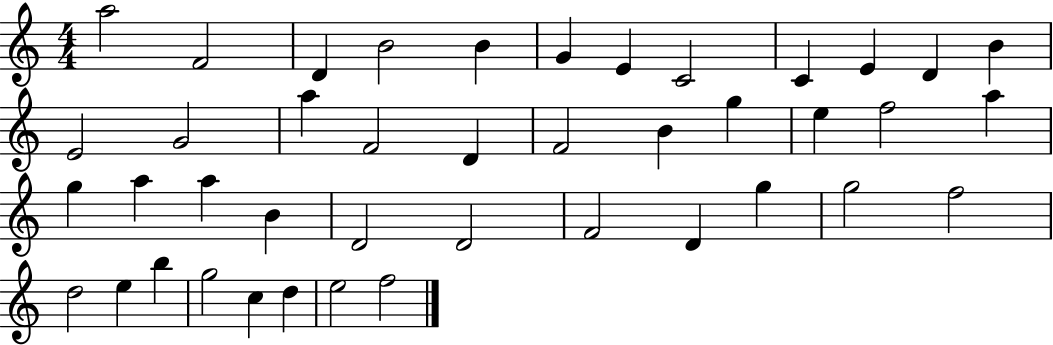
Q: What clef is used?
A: treble